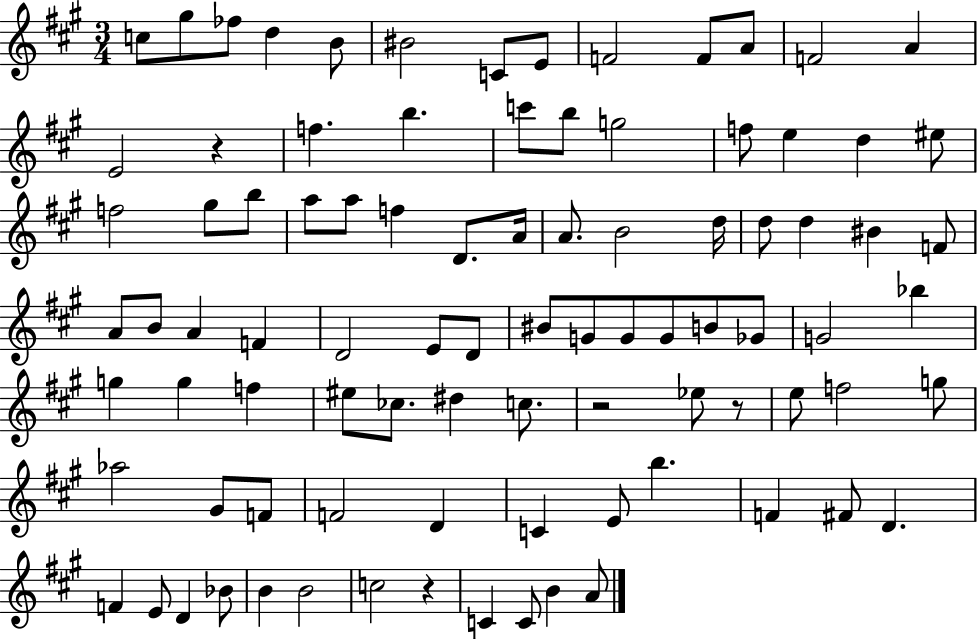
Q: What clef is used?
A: treble